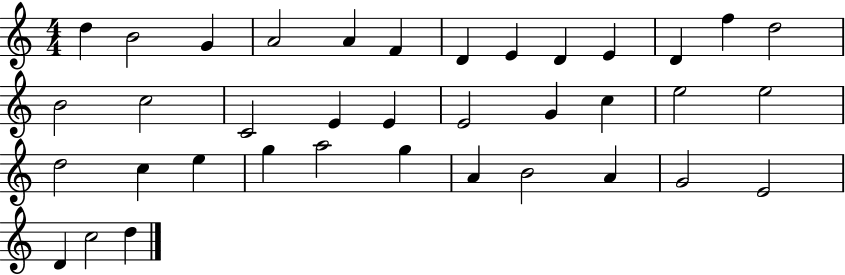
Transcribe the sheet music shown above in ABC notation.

X:1
T:
M:4/4
L:1/8
K:C
d2 B4 G2 | A4 A2 F2 | D2 E2 D2 E2 | D2 f2 d4 |
B4 c4 | C4 E2 E2 | E4 G2 c2 | e4 e4 |
d4 c2 e2 | g2 a4 g2 | A2 B4 A2 | G4 E4 |
D2 c4 d2 |]